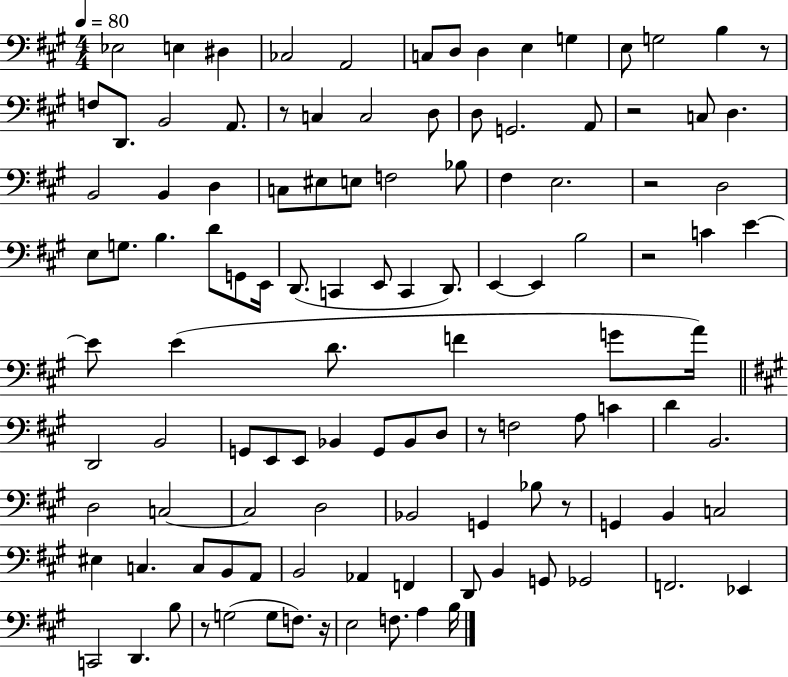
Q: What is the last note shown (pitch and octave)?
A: B3